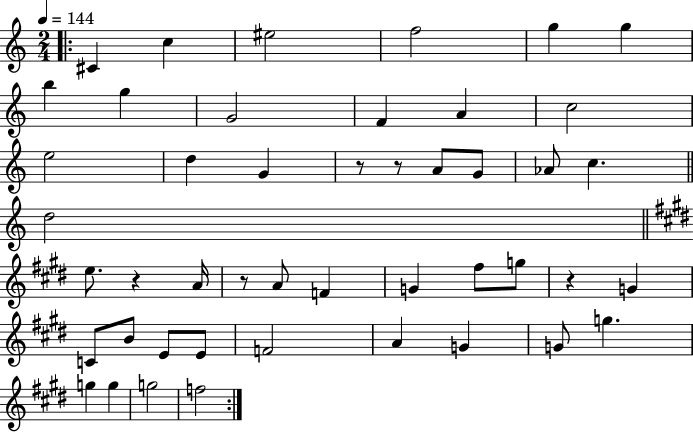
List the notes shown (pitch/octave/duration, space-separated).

C#4/q C5/q E#5/h F5/h G5/q G5/q B5/q G5/q G4/h F4/q A4/q C5/h E5/h D5/q G4/q R/e R/e A4/e G4/e Ab4/e C5/q. D5/h E5/e. R/q A4/s R/e A4/e F4/q G4/q F#5/e G5/e R/q G4/q C4/e B4/e E4/e E4/e F4/h A4/q G4/q G4/e G5/q. G5/q G5/q G5/h F5/h